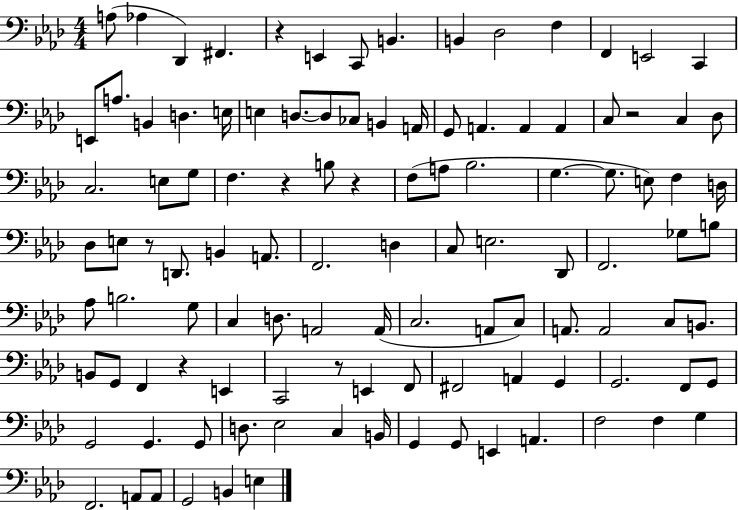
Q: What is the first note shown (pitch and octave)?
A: A3